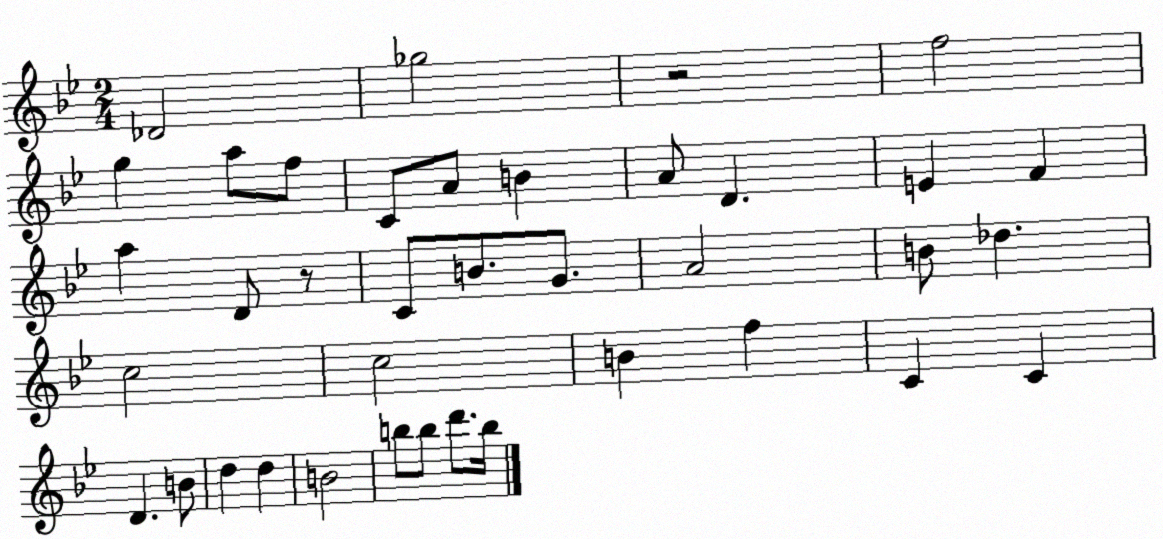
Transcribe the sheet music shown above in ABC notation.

X:1
T:
M:2/4
L:1/8
K:Bb
_D4 | _g4 | z4 | f4 |
g2 a f | C A =B2 | A D3 | =E2 F2 |
a2 D z | C =B3/2 G3/2 | A4 | =B _d3 |
c4 | c4 | =B2 f2 | C2 C2 |
D3 =B | d2 d2 | =B4 | =b =b d'3/2 =b/2 |]